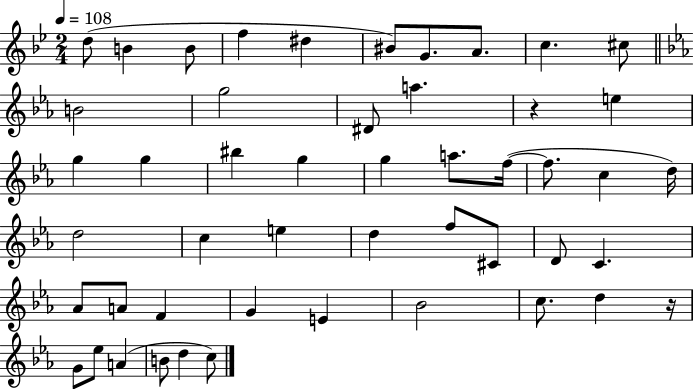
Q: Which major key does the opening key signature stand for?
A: Bb major